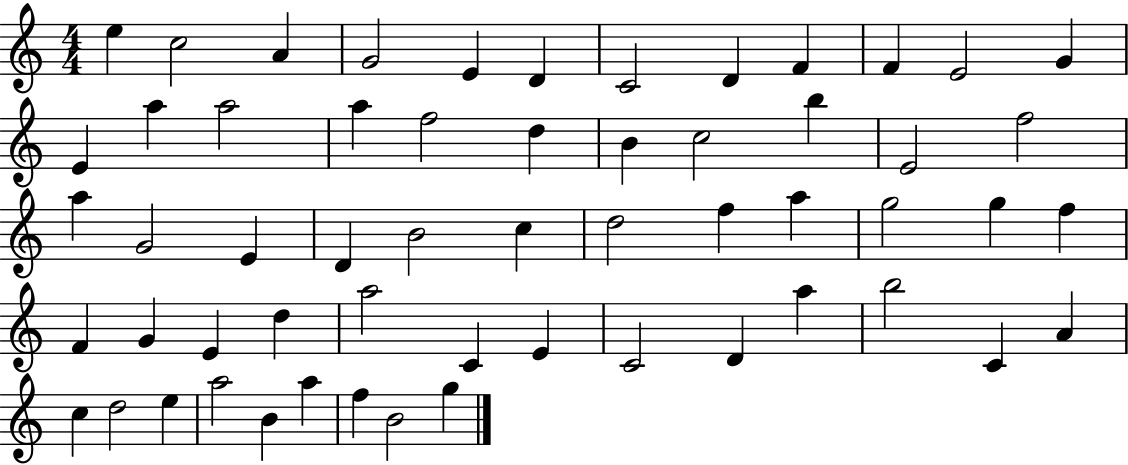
E5/q C5/h A4/q G4/h E4/q D4/q C4/h D4/q F4/q F4/q E4/h G4/q E4/q A5/q A5/h A5/q F5/h D5/q B4/q C5/h B5/q E4/h F5/h A5/q G4/h E4/q D4/q B4/h C5/q D5/h F5/q A5/q G5/h G5/q F5/q F4/q G4/q E4/q D5/q A5/h C4/q E4/q C4/h D4/q A5/q B5/h C4/q A4/q C5/q D5/h E5/q A5/h B4/q A5/q F5/q B4/h G5/q